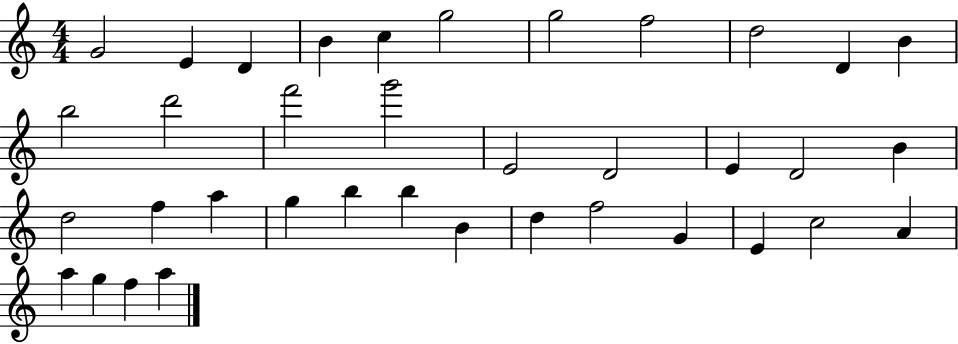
G4/h E4/q D4/q B4/q C5/q G5/h G5/h F5/h D5/h D4/q B4/q B5/h D6/h F6/h G6/h E4/h D4/h E4/q D4/h B4/q D5/h F5/q A5/q G5/q B5/q B5/q B4/q D5/q F5/h G4/q E4/q C5/h A4/q A5/q G5/q F5/q A5/q